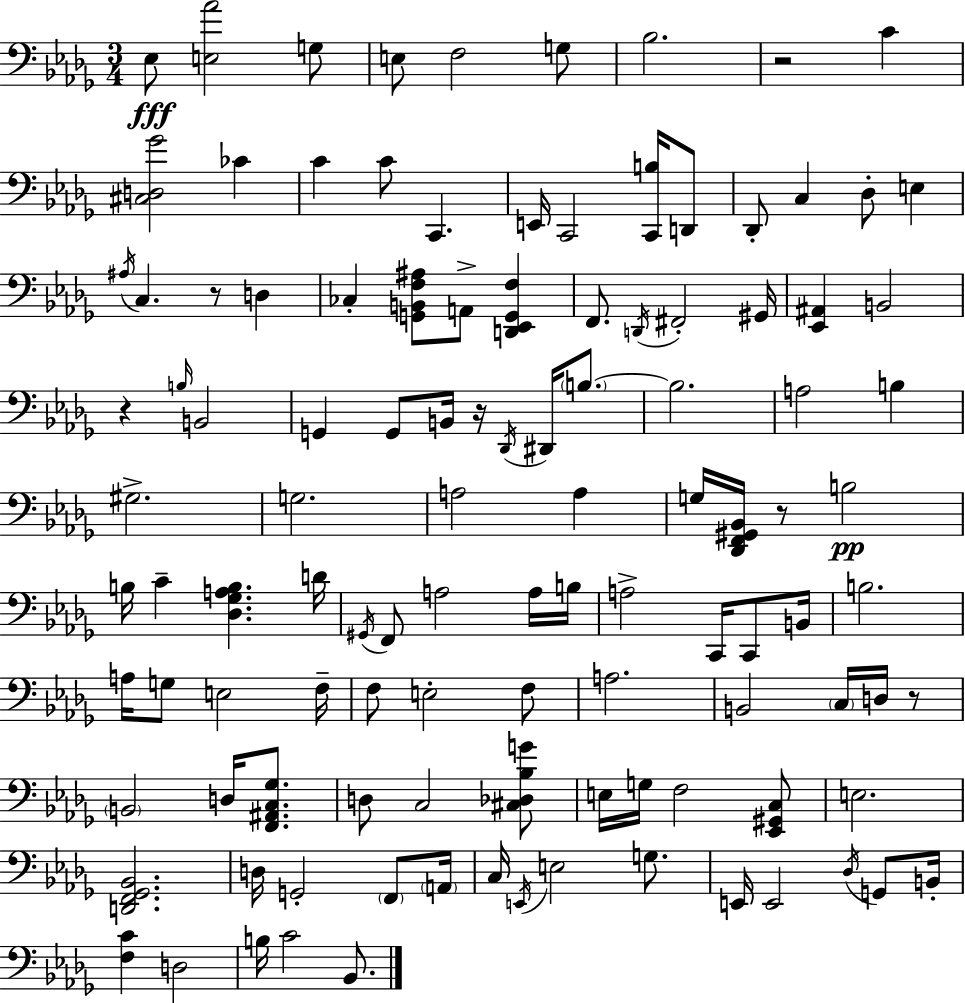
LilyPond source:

{
  \clef bass
  \numericTimeSignature
  \time 3/4
  \key bes \minor
  ees8\fff <e aes'>2 g8 | e8 f2 g8 | bes2. | r2 c'4 | \break <cis d ges'>2 ces'4 | c'4 c'8 c,4. | e,16 c,2 <c, b>16 d,8 | des,8-. c4 des8-. e4 | \break \acciaccatura { ais16 } c4. r8 d4 | ces4-. <g, b, f ais>8 a,8-> <d, ees, g, f>4 | f,8. \acciaccatura { d,16 } fis,2-. gis,16 | <ees, ais,>4 b,2 | \break r4 \grace { b16 } b,2 | g,4 g,8 b,16 r16 \acciaccatura { des,16 } dis,16 \parenthesize b8.~ | b2. | a2 b4 | \break gis2.-> | g2. | a2 a4 | g16 <des, f, gis, bes,>16 r8 b2\pp | \break b16 c'4-- <des ges a b>4. d'16 | \acciaccatura { gis,16 } f,8 a2 a16 b16 | a2-> c,16 c,8 b,16 | b2. | \break a16 g8 e2 f16-- | f8 e2-. f8 | a2. | b,2 \parenthesize c16 d16 r8 | \break \parenthesize b,2 d16 <f, ais, c ges>8. | d8 c2 <cis des bes g'>8 | e16 g16 f2 <ees, gis, c>8 | e2. | \break <d, f, ges, bes,>2. | d16 g,2-. \parenthesize f,8 \parenthesize a,16 | c16 \acciaccatura { e,16 } e2 g8. | e,16 e,2 \acciaccatura { des16 } g,8 b,16-. | \break <f c'>4 d2 | b16 c'2 bes,8. | \bar "|."
}